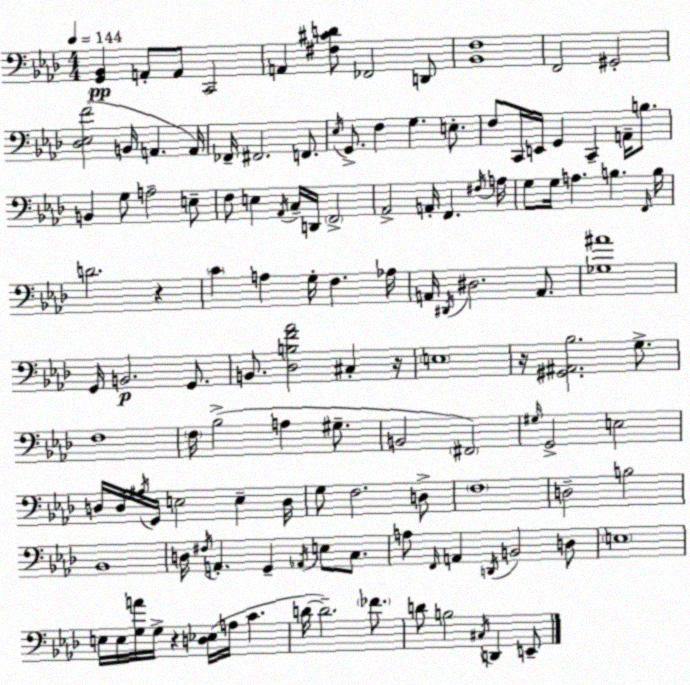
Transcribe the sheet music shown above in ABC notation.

X:1
T:
M:4/4
L:1/8
Q:1/4=144
K:Ab clef=bass
!pp![G,,B,,]2 .=A,, =A,, C,,4 | =A,,2 [^F,^C=D] _F,,4 =D,, | [B,,F,]8 | F,,4 .^G,,4 |
([D,E,F]4 =B,,/2 =A,,3 =A,,/2) | !tenuto!_F,,/2 ^F,,6 =F,,3/2 | {/E,/2} !accent!G,,3/2 F,2 G,3 .=E,3/2 | F, C,,/2 =E,,/2 G,,2 !tenuto!C,,2 !tenuto!=A,,/2 =B,3/2 |
=B,,2 G, !tenuto!=A,4 !tenuto!=E, | F, =E,2 {/A,,/2} !tenuto!C,/2 =D,,/2 !accent!F,,4 | !accent!A,,4 .=A,,/2 F,,3 {/^F,/2} =A,/2 | G, G,/2 =A,3 =B,3 {F,,/2} =B,/2 |
=D6 z2 | C2 =A,2 .G,/2 F,3 _A,/2 | =A,,/2 {/^D,,/2} ^D,6 =A,,3/2 | [_G,^A]8 |
G,,/2 !p!=B,,6 G,,3/2 | =B,,3/2 [D,=B,FA]4 .^C,2 z/2 | =E,8 | z/2 [^G,,^A,,B,]6 !accent!=G,3/2 |
F,8 | F,/2 (!accent!B,4 =A,2 !tenuto!^G,3/2 | =B,,4 ^F,,4) | {^G,/2} !accent!=G,,4 =E,4 |
=D,/2 =D,/2 {/^A,/2} G,,/2 =E,4 !tenuto!=E,2 =D,/2 | G, F,6 !accent!=D, | F,8 | !tenuto!=D,4 =B,4 |
B,,8 | =D,/2 {/^F,/2} .=A,,3 !tenuto!G,,2 {/_A,,/2} =E, C,3/2 | =A, {F,,/2} =A,,2 {/=D,,/2} =B,,4 =D, | =E,8 |
=E,/2 =E,/2 [G,=A]/2 !accent!G,/2 z2 ([=D,_E,]/2 =A,/2 C3 | =D/2- !tenuto!=D6) _F3/2 | =D =B,4 {/^C,/2} =D,,2 !tenuto!=E,, |]